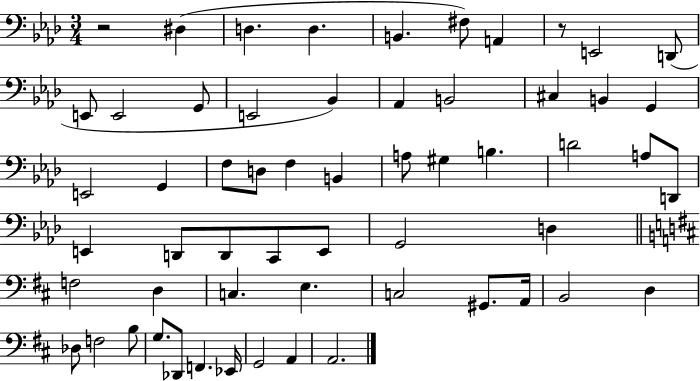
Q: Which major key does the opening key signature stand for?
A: Ab major